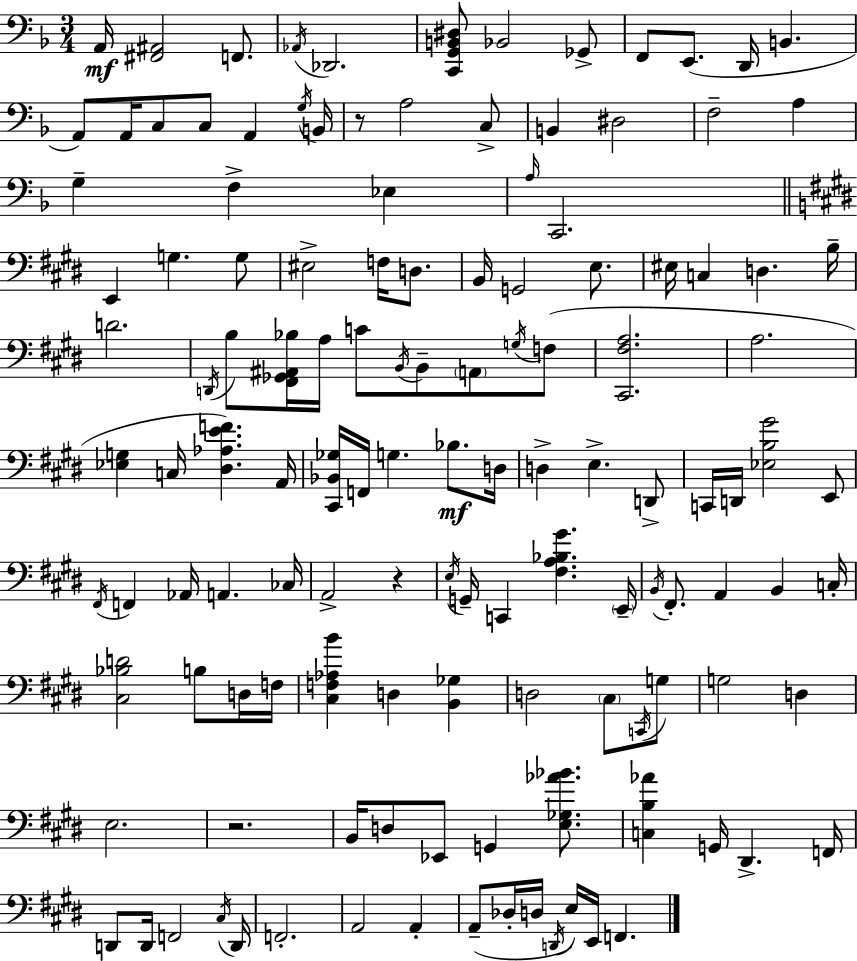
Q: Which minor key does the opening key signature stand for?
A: D minor